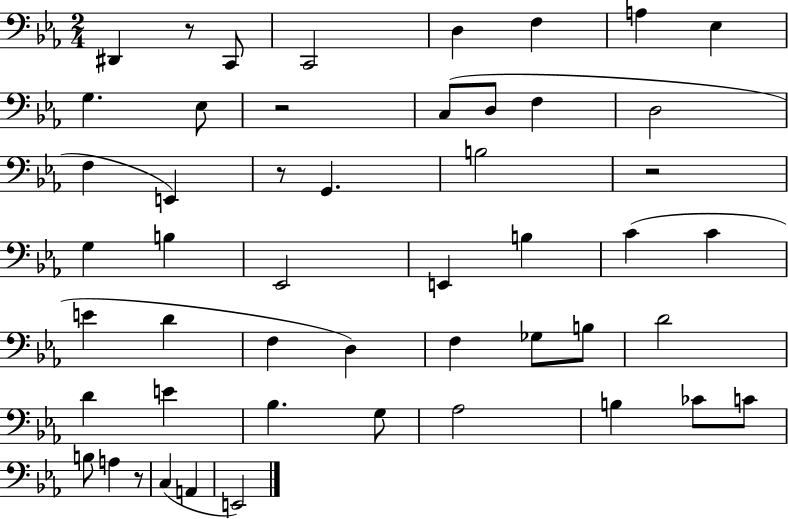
D#2/q R/e C2/e C2/h D3/q F3/q A3/q Eb3/q G3/q. Eb3/e R/h C3/e D3/e F3/q D3/h F3/q E2/q R/e G2/q. B3/h R/h G3/q B3/q Eb2/h E2/q B3/q C4/q C4/q E4/q D4/q F3/q D3/q F3/q Gb3/e B3/e D4/h D4/q E4/q Bb3/q. G3/e Ab3/h B3/q Cb4/e C4/e B3/e A3/q R/e C3/q A2/q E2/h